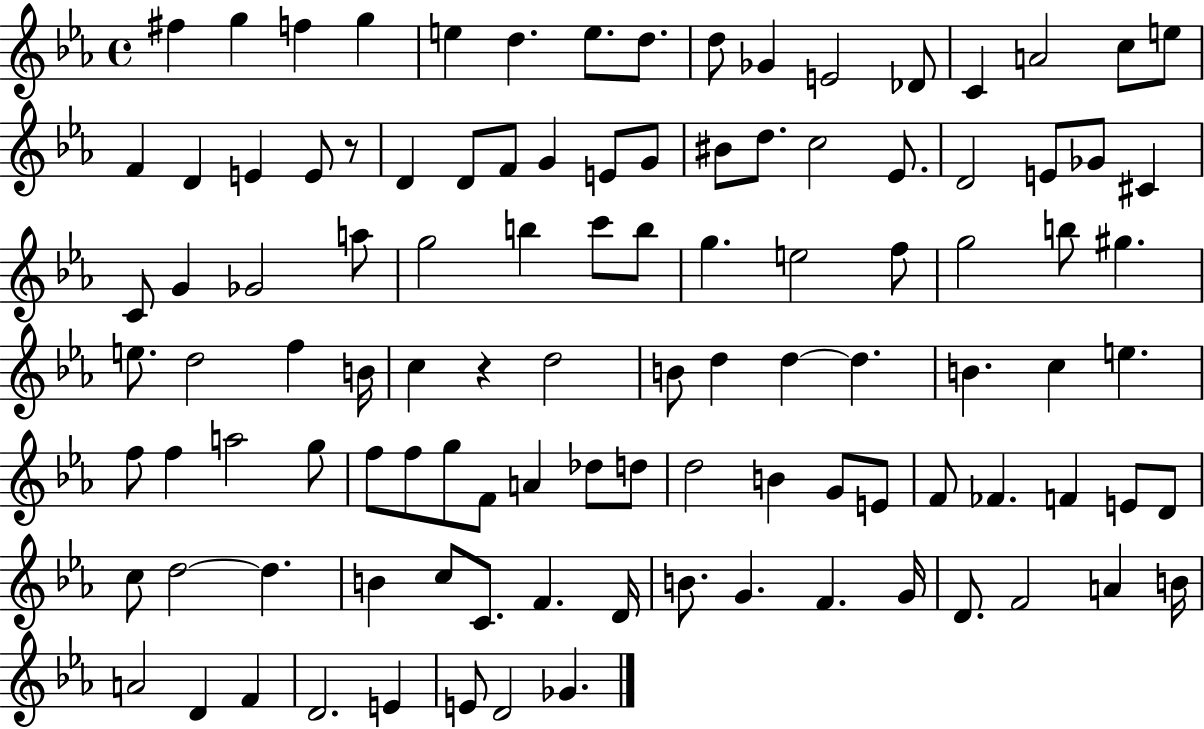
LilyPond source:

{
  \clef treble
  \time 4/4
  \defaultTimeSignature
  \key ees \major
  fis''4 g''4 f''4 g''4 | e''4 d''4. e''8. d''8. | d''8 ges'4 e'2 des'8 | c'4 a'2 c''8 e''8 | \break f'4 d'4 e'4 e'8 r8 | d'4 d'8 f'8 g'4 e'8 g'8 | bis'8 d''8. c''2 ees'8. | d'2 e'8 ges'8 cis'4 | \break c'8 g'4 ges'2 a''8 | g''2 b''4 c'''8 b''8 | g''4. e''2 f''8 | g''2 b''8 gis''4. | \break e''8. d''2 f''4 b'16 | c''4 r4 d''2 | b'8 d''4 d''4~ d''4. | b'4. c''4 e''4. | \break f''8 f''4 a''2 g''8 | f''8 f''8 g''8 f'8 a'4 des''8 d''8 | d''2 b'4 g'8 e'8 | f'8 fes'4. f'4 e'8 d'8 | \break c''8 d''2~ d''4. | b'4 c''8 c'8. f'4. d'16 | b'8. g'4. f'4. g'16 | d'8. f'2 a'4 b'16 | \break a'2 d'4 f'4 | d'2. e'4 | e'8 d'2 ges'4. | \bar "|."
}